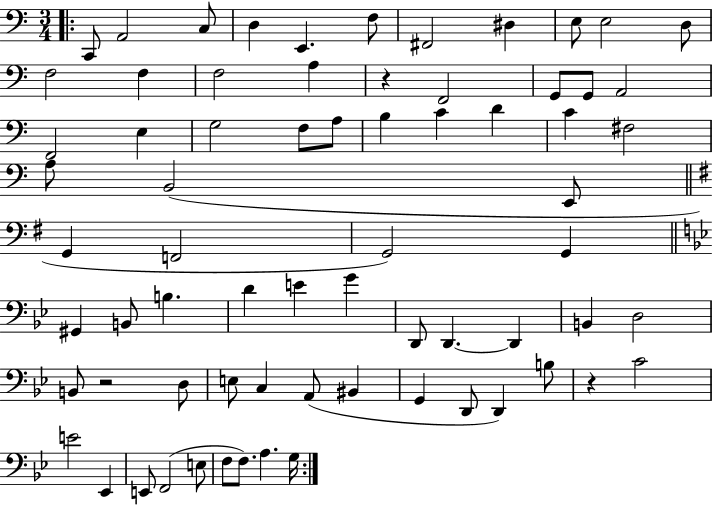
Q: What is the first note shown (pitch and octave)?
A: C2